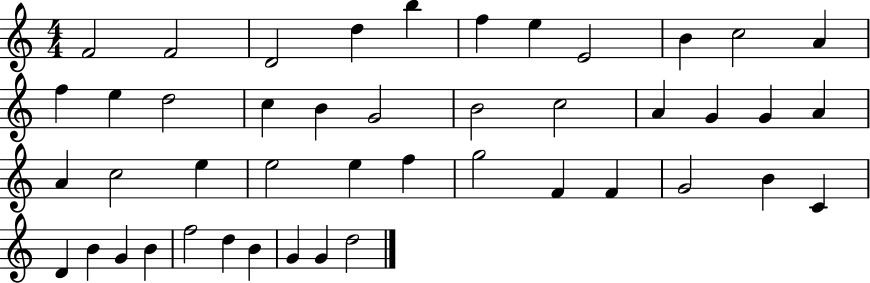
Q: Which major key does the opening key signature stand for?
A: C major